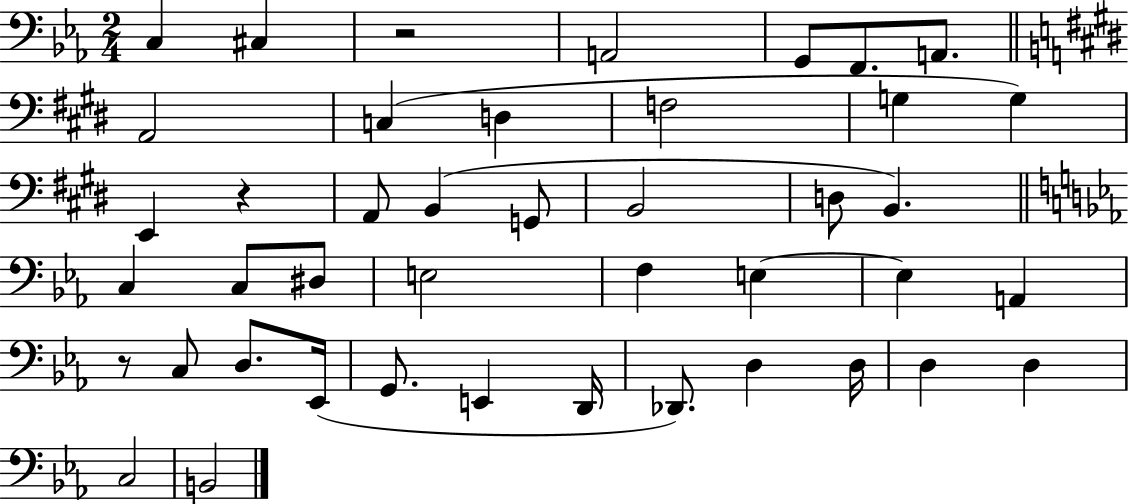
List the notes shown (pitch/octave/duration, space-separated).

C3/q C#3/q R/h A2/h G2/e F2/e. A2/e. A2/h C3/q D3/q F3/h G3/q G3/q E2/q R/q A2/e B2/q G2/e B2/h D3/e B2/q. C3/q C3/e D#3/e E3/h F3/q E3/q E3/q A2/q R/e C3/e D3/e. Eb2/s G2/e. E2/q D2/s Db2/e. D3/q D3/s D3/q D3/q C3/h B2/h